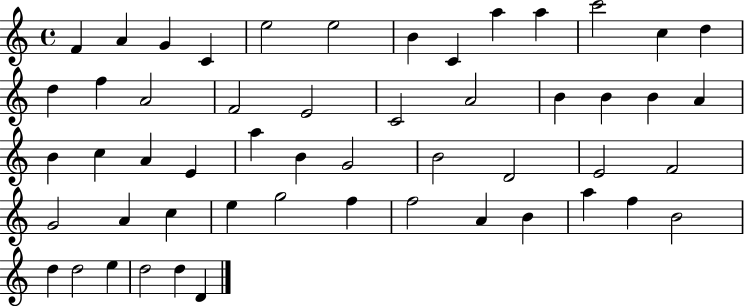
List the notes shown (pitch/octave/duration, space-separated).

F4/q A4/q G4/q C4/q E5/h E5/h B4/q C4/q A5/q A5/q C6/h C5/q D5/q D5/q F5/q A4/h F4/h E4/h C4/h A4/h B4/q B4/q B4/q A4/q B4/q C5/q A4/q E4/q A5/q B4/q G4/h B4/h D4/h E4/h F4/h G4/h A4/q C5/q E5/q G5/h F5/q F5/h A4/q B4/q A5/q F5/q B4/h D5/q D5/h E5/q D5/h D5/q D4/q